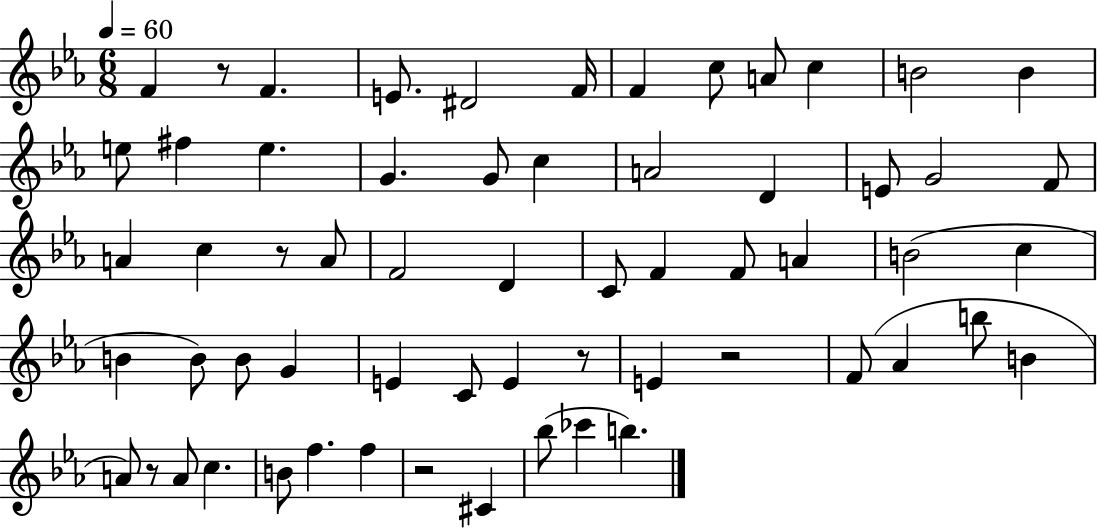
X:1
T:
M:6/8
L:1/8
Q:1/4=60
K:Eb
F2 z F3 | =E3/2 ^D4 F/2 | F2 c =A c2 | =B4 =B2 |
=e ^f2 =e3 | G3 G c2 | =A4 D2 | =E G4 F |
=A2 c2 z =A | F4 D2 | C F2 F =A2 | (=B4 c2 |
=B2 =B) =B G2 | =E2 C =E2 z | =E2 z4 | (F A2 =b =B2 |
=A) z =A c3 | =B f3 f2 | z4 ^C2 | (b _c'2 =b3) |]